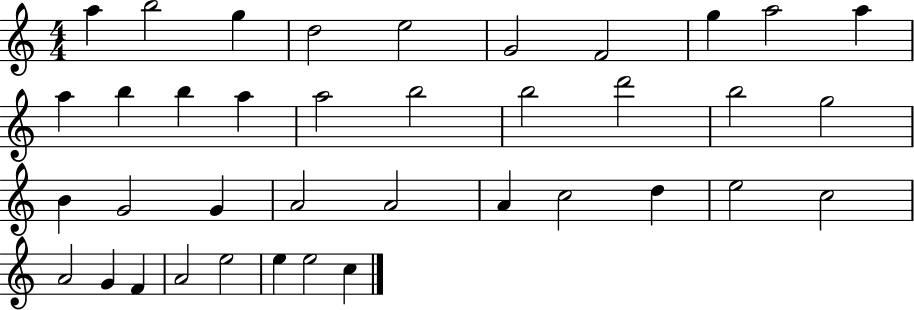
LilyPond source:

{
  \clef treble
  \numericTimeSignature
  \time 4/4
  \key c \major
  a''4 b''2 g''4 | d''2 e''2 | g'2 f'2 | g''4 a''2 a''4 | \break a''4 b''4 b''4 a''4 | a''2 b''2 | b''2 d'''2 | b''2 g''2 | \break b'4 g'2 g'4 | a'2 a'2 | a'4 c''2 d''4 | e''2 c''2 | \break a'2 g'4 f'4 | a'2 e''2 | e''4 e''2 c''4 | \bar "|."
}